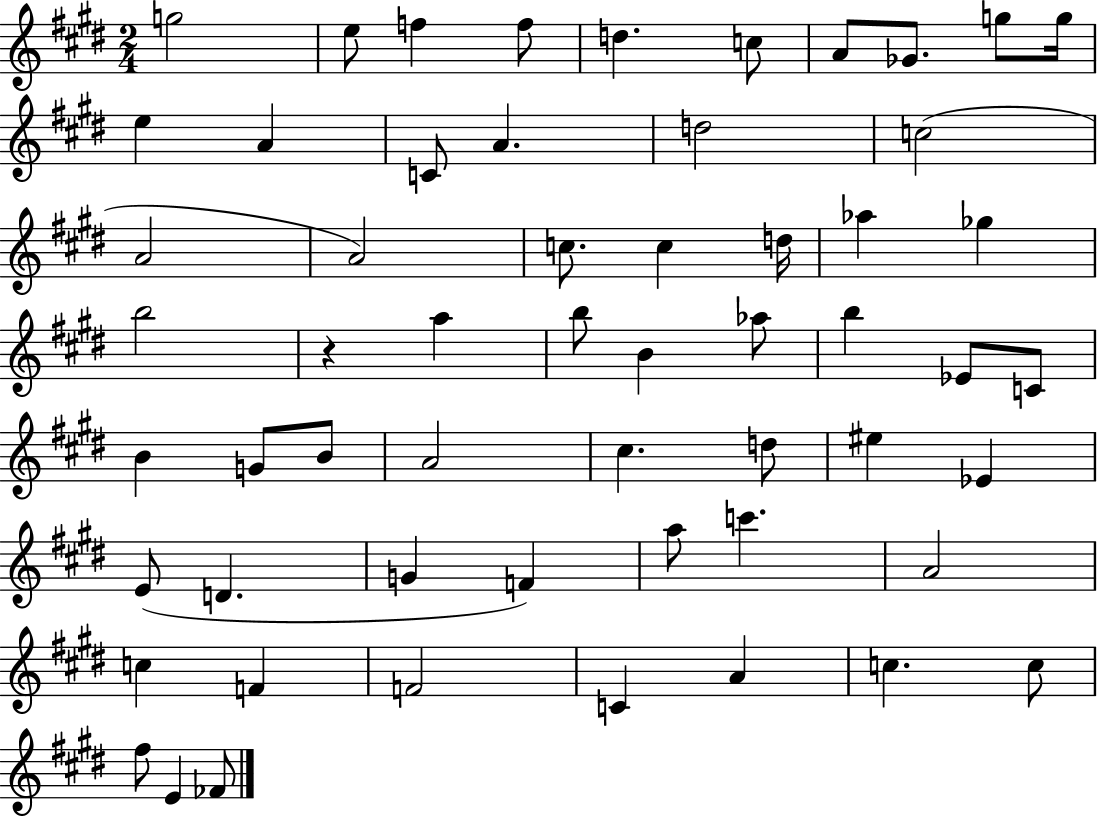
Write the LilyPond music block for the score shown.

{
  \clef treble
  \numericTimeSignature
  \time 2/4
  \key e \major
  g''2 | e''8 f''4 f''8 | d''4. c''8 | a'8 ges'8. g''8 g''16 | \break e''4 a'4 | c'8 a'4. | d''2 | c''2( | \break a'2 | a'2) | c''8. c''4 d''16 | aes''4 ges''4 | \break b''2 | r4 a''4 | b''8 b'4 aes''8 | b''4 ees'8 c'8 | \break b'4 g'8 b'8 | a'2 | cis''4. d''8 | eis''4 ees'4 | \break e'8( d'4. | g'4 f'4) | a''8 c'''4. | a'2 | \break c''4 f'4 | f'2 | c'4 a'4 | c''4. c''8 | \break fis''8 e'4 fes'8 | \bar "|."
}